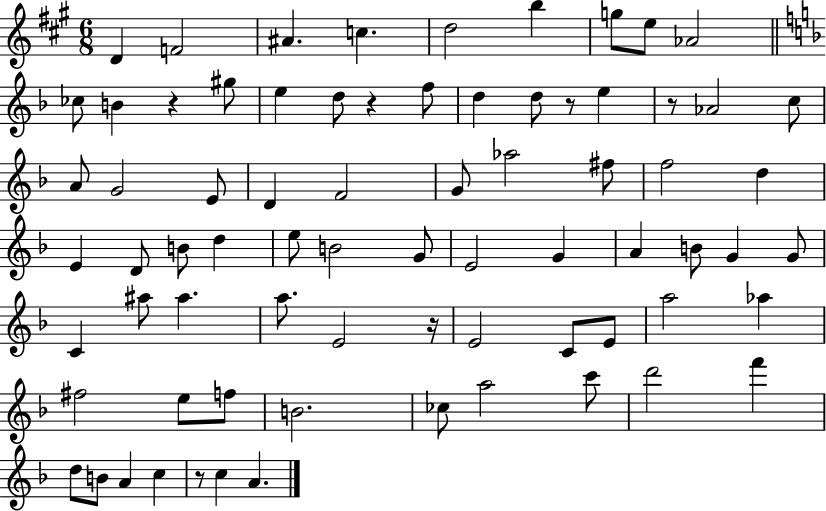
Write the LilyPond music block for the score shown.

{
  \clef treble
  \numericTimeSignature
  \time 6/8
  \key a \major
  d'4 f'2 | ais'4. c''4. | d''2 b''4 | g''8 e''8 aes'2 | \break \bar "||" \break \key d \minor ces''8 b'4 r4 gis''8 | e''4 d''8 r4 f''8 | d''4 d''8 r8 e''4 | r8 aes'2 c''8 | \break a'8 g'2 e'8 | d'4 f'2 | g'8 aes''2 fis''8 | f''2 d''4 | \break e'4 d'8 b'8 d''4 | e''8 b'2 g'8 | e'2 g'4 | a'4 b'8 g'4 g'8 | \break c'4 ais''8 ais''4. | a''8. e'2 r16 | e'2 c'8 e'8 | a''2 aes''4 | \break fis''2 e''8 f''8 | b'2. | ces''8 a''2 c'''8 | d'''2 f'''4 | \break d''8 b'8 a'4 c''4 | r8 c''4 a'4. | \bar "|."
}